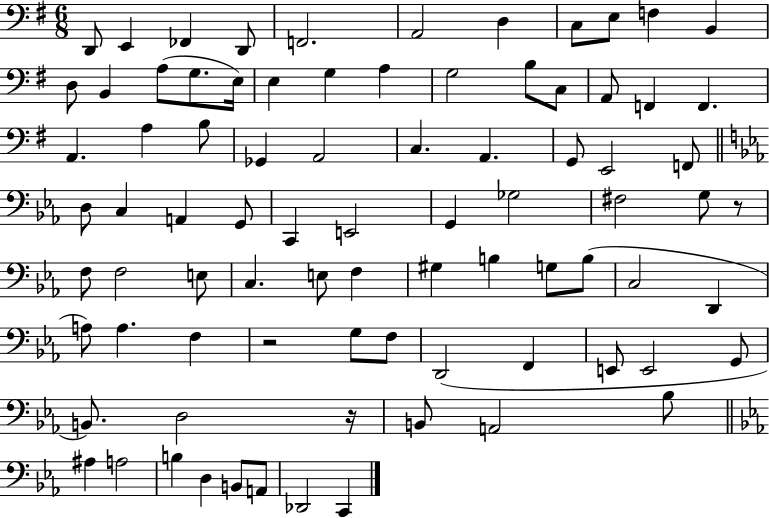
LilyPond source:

{
  \clef bass
  \numericTimeSignature
  \time 6/8
  \key g \major
  d,8 e,4 fes,4 d,8 | f,2. | a,2 d4 | c8 e8 f4 b,4 | \break d8 b,4 a8( g8. e16) | e4 g4 a4 | g2 b8 c8 | a,8 f,4 f,4. | \break a,4. a4 b8 | ges,4 a,2 | c4. a,4. | g,8 e,2 f,8 | \break \bar "||" \break \key ees \major d8 c4 a,4 g,8 | c,4 e,2 | g,4 ges2 | fis2 g8 r8 | \break f8 f2 e8 | c4. e8 f4 | gis4 b4 g8 b8( | c2 d,4 | \break a8) a4. f4 | r2 g8 f8 | d,2( f,4 | e,8 e,2 g,8 | \break b,8.) d2 r16 | b,8 a,2 bes8 | \bar "||" \break \key ees \major ais4 a2 | b4 d4 b,8 a,8 | des,2 c,4 | \bar "|."
}